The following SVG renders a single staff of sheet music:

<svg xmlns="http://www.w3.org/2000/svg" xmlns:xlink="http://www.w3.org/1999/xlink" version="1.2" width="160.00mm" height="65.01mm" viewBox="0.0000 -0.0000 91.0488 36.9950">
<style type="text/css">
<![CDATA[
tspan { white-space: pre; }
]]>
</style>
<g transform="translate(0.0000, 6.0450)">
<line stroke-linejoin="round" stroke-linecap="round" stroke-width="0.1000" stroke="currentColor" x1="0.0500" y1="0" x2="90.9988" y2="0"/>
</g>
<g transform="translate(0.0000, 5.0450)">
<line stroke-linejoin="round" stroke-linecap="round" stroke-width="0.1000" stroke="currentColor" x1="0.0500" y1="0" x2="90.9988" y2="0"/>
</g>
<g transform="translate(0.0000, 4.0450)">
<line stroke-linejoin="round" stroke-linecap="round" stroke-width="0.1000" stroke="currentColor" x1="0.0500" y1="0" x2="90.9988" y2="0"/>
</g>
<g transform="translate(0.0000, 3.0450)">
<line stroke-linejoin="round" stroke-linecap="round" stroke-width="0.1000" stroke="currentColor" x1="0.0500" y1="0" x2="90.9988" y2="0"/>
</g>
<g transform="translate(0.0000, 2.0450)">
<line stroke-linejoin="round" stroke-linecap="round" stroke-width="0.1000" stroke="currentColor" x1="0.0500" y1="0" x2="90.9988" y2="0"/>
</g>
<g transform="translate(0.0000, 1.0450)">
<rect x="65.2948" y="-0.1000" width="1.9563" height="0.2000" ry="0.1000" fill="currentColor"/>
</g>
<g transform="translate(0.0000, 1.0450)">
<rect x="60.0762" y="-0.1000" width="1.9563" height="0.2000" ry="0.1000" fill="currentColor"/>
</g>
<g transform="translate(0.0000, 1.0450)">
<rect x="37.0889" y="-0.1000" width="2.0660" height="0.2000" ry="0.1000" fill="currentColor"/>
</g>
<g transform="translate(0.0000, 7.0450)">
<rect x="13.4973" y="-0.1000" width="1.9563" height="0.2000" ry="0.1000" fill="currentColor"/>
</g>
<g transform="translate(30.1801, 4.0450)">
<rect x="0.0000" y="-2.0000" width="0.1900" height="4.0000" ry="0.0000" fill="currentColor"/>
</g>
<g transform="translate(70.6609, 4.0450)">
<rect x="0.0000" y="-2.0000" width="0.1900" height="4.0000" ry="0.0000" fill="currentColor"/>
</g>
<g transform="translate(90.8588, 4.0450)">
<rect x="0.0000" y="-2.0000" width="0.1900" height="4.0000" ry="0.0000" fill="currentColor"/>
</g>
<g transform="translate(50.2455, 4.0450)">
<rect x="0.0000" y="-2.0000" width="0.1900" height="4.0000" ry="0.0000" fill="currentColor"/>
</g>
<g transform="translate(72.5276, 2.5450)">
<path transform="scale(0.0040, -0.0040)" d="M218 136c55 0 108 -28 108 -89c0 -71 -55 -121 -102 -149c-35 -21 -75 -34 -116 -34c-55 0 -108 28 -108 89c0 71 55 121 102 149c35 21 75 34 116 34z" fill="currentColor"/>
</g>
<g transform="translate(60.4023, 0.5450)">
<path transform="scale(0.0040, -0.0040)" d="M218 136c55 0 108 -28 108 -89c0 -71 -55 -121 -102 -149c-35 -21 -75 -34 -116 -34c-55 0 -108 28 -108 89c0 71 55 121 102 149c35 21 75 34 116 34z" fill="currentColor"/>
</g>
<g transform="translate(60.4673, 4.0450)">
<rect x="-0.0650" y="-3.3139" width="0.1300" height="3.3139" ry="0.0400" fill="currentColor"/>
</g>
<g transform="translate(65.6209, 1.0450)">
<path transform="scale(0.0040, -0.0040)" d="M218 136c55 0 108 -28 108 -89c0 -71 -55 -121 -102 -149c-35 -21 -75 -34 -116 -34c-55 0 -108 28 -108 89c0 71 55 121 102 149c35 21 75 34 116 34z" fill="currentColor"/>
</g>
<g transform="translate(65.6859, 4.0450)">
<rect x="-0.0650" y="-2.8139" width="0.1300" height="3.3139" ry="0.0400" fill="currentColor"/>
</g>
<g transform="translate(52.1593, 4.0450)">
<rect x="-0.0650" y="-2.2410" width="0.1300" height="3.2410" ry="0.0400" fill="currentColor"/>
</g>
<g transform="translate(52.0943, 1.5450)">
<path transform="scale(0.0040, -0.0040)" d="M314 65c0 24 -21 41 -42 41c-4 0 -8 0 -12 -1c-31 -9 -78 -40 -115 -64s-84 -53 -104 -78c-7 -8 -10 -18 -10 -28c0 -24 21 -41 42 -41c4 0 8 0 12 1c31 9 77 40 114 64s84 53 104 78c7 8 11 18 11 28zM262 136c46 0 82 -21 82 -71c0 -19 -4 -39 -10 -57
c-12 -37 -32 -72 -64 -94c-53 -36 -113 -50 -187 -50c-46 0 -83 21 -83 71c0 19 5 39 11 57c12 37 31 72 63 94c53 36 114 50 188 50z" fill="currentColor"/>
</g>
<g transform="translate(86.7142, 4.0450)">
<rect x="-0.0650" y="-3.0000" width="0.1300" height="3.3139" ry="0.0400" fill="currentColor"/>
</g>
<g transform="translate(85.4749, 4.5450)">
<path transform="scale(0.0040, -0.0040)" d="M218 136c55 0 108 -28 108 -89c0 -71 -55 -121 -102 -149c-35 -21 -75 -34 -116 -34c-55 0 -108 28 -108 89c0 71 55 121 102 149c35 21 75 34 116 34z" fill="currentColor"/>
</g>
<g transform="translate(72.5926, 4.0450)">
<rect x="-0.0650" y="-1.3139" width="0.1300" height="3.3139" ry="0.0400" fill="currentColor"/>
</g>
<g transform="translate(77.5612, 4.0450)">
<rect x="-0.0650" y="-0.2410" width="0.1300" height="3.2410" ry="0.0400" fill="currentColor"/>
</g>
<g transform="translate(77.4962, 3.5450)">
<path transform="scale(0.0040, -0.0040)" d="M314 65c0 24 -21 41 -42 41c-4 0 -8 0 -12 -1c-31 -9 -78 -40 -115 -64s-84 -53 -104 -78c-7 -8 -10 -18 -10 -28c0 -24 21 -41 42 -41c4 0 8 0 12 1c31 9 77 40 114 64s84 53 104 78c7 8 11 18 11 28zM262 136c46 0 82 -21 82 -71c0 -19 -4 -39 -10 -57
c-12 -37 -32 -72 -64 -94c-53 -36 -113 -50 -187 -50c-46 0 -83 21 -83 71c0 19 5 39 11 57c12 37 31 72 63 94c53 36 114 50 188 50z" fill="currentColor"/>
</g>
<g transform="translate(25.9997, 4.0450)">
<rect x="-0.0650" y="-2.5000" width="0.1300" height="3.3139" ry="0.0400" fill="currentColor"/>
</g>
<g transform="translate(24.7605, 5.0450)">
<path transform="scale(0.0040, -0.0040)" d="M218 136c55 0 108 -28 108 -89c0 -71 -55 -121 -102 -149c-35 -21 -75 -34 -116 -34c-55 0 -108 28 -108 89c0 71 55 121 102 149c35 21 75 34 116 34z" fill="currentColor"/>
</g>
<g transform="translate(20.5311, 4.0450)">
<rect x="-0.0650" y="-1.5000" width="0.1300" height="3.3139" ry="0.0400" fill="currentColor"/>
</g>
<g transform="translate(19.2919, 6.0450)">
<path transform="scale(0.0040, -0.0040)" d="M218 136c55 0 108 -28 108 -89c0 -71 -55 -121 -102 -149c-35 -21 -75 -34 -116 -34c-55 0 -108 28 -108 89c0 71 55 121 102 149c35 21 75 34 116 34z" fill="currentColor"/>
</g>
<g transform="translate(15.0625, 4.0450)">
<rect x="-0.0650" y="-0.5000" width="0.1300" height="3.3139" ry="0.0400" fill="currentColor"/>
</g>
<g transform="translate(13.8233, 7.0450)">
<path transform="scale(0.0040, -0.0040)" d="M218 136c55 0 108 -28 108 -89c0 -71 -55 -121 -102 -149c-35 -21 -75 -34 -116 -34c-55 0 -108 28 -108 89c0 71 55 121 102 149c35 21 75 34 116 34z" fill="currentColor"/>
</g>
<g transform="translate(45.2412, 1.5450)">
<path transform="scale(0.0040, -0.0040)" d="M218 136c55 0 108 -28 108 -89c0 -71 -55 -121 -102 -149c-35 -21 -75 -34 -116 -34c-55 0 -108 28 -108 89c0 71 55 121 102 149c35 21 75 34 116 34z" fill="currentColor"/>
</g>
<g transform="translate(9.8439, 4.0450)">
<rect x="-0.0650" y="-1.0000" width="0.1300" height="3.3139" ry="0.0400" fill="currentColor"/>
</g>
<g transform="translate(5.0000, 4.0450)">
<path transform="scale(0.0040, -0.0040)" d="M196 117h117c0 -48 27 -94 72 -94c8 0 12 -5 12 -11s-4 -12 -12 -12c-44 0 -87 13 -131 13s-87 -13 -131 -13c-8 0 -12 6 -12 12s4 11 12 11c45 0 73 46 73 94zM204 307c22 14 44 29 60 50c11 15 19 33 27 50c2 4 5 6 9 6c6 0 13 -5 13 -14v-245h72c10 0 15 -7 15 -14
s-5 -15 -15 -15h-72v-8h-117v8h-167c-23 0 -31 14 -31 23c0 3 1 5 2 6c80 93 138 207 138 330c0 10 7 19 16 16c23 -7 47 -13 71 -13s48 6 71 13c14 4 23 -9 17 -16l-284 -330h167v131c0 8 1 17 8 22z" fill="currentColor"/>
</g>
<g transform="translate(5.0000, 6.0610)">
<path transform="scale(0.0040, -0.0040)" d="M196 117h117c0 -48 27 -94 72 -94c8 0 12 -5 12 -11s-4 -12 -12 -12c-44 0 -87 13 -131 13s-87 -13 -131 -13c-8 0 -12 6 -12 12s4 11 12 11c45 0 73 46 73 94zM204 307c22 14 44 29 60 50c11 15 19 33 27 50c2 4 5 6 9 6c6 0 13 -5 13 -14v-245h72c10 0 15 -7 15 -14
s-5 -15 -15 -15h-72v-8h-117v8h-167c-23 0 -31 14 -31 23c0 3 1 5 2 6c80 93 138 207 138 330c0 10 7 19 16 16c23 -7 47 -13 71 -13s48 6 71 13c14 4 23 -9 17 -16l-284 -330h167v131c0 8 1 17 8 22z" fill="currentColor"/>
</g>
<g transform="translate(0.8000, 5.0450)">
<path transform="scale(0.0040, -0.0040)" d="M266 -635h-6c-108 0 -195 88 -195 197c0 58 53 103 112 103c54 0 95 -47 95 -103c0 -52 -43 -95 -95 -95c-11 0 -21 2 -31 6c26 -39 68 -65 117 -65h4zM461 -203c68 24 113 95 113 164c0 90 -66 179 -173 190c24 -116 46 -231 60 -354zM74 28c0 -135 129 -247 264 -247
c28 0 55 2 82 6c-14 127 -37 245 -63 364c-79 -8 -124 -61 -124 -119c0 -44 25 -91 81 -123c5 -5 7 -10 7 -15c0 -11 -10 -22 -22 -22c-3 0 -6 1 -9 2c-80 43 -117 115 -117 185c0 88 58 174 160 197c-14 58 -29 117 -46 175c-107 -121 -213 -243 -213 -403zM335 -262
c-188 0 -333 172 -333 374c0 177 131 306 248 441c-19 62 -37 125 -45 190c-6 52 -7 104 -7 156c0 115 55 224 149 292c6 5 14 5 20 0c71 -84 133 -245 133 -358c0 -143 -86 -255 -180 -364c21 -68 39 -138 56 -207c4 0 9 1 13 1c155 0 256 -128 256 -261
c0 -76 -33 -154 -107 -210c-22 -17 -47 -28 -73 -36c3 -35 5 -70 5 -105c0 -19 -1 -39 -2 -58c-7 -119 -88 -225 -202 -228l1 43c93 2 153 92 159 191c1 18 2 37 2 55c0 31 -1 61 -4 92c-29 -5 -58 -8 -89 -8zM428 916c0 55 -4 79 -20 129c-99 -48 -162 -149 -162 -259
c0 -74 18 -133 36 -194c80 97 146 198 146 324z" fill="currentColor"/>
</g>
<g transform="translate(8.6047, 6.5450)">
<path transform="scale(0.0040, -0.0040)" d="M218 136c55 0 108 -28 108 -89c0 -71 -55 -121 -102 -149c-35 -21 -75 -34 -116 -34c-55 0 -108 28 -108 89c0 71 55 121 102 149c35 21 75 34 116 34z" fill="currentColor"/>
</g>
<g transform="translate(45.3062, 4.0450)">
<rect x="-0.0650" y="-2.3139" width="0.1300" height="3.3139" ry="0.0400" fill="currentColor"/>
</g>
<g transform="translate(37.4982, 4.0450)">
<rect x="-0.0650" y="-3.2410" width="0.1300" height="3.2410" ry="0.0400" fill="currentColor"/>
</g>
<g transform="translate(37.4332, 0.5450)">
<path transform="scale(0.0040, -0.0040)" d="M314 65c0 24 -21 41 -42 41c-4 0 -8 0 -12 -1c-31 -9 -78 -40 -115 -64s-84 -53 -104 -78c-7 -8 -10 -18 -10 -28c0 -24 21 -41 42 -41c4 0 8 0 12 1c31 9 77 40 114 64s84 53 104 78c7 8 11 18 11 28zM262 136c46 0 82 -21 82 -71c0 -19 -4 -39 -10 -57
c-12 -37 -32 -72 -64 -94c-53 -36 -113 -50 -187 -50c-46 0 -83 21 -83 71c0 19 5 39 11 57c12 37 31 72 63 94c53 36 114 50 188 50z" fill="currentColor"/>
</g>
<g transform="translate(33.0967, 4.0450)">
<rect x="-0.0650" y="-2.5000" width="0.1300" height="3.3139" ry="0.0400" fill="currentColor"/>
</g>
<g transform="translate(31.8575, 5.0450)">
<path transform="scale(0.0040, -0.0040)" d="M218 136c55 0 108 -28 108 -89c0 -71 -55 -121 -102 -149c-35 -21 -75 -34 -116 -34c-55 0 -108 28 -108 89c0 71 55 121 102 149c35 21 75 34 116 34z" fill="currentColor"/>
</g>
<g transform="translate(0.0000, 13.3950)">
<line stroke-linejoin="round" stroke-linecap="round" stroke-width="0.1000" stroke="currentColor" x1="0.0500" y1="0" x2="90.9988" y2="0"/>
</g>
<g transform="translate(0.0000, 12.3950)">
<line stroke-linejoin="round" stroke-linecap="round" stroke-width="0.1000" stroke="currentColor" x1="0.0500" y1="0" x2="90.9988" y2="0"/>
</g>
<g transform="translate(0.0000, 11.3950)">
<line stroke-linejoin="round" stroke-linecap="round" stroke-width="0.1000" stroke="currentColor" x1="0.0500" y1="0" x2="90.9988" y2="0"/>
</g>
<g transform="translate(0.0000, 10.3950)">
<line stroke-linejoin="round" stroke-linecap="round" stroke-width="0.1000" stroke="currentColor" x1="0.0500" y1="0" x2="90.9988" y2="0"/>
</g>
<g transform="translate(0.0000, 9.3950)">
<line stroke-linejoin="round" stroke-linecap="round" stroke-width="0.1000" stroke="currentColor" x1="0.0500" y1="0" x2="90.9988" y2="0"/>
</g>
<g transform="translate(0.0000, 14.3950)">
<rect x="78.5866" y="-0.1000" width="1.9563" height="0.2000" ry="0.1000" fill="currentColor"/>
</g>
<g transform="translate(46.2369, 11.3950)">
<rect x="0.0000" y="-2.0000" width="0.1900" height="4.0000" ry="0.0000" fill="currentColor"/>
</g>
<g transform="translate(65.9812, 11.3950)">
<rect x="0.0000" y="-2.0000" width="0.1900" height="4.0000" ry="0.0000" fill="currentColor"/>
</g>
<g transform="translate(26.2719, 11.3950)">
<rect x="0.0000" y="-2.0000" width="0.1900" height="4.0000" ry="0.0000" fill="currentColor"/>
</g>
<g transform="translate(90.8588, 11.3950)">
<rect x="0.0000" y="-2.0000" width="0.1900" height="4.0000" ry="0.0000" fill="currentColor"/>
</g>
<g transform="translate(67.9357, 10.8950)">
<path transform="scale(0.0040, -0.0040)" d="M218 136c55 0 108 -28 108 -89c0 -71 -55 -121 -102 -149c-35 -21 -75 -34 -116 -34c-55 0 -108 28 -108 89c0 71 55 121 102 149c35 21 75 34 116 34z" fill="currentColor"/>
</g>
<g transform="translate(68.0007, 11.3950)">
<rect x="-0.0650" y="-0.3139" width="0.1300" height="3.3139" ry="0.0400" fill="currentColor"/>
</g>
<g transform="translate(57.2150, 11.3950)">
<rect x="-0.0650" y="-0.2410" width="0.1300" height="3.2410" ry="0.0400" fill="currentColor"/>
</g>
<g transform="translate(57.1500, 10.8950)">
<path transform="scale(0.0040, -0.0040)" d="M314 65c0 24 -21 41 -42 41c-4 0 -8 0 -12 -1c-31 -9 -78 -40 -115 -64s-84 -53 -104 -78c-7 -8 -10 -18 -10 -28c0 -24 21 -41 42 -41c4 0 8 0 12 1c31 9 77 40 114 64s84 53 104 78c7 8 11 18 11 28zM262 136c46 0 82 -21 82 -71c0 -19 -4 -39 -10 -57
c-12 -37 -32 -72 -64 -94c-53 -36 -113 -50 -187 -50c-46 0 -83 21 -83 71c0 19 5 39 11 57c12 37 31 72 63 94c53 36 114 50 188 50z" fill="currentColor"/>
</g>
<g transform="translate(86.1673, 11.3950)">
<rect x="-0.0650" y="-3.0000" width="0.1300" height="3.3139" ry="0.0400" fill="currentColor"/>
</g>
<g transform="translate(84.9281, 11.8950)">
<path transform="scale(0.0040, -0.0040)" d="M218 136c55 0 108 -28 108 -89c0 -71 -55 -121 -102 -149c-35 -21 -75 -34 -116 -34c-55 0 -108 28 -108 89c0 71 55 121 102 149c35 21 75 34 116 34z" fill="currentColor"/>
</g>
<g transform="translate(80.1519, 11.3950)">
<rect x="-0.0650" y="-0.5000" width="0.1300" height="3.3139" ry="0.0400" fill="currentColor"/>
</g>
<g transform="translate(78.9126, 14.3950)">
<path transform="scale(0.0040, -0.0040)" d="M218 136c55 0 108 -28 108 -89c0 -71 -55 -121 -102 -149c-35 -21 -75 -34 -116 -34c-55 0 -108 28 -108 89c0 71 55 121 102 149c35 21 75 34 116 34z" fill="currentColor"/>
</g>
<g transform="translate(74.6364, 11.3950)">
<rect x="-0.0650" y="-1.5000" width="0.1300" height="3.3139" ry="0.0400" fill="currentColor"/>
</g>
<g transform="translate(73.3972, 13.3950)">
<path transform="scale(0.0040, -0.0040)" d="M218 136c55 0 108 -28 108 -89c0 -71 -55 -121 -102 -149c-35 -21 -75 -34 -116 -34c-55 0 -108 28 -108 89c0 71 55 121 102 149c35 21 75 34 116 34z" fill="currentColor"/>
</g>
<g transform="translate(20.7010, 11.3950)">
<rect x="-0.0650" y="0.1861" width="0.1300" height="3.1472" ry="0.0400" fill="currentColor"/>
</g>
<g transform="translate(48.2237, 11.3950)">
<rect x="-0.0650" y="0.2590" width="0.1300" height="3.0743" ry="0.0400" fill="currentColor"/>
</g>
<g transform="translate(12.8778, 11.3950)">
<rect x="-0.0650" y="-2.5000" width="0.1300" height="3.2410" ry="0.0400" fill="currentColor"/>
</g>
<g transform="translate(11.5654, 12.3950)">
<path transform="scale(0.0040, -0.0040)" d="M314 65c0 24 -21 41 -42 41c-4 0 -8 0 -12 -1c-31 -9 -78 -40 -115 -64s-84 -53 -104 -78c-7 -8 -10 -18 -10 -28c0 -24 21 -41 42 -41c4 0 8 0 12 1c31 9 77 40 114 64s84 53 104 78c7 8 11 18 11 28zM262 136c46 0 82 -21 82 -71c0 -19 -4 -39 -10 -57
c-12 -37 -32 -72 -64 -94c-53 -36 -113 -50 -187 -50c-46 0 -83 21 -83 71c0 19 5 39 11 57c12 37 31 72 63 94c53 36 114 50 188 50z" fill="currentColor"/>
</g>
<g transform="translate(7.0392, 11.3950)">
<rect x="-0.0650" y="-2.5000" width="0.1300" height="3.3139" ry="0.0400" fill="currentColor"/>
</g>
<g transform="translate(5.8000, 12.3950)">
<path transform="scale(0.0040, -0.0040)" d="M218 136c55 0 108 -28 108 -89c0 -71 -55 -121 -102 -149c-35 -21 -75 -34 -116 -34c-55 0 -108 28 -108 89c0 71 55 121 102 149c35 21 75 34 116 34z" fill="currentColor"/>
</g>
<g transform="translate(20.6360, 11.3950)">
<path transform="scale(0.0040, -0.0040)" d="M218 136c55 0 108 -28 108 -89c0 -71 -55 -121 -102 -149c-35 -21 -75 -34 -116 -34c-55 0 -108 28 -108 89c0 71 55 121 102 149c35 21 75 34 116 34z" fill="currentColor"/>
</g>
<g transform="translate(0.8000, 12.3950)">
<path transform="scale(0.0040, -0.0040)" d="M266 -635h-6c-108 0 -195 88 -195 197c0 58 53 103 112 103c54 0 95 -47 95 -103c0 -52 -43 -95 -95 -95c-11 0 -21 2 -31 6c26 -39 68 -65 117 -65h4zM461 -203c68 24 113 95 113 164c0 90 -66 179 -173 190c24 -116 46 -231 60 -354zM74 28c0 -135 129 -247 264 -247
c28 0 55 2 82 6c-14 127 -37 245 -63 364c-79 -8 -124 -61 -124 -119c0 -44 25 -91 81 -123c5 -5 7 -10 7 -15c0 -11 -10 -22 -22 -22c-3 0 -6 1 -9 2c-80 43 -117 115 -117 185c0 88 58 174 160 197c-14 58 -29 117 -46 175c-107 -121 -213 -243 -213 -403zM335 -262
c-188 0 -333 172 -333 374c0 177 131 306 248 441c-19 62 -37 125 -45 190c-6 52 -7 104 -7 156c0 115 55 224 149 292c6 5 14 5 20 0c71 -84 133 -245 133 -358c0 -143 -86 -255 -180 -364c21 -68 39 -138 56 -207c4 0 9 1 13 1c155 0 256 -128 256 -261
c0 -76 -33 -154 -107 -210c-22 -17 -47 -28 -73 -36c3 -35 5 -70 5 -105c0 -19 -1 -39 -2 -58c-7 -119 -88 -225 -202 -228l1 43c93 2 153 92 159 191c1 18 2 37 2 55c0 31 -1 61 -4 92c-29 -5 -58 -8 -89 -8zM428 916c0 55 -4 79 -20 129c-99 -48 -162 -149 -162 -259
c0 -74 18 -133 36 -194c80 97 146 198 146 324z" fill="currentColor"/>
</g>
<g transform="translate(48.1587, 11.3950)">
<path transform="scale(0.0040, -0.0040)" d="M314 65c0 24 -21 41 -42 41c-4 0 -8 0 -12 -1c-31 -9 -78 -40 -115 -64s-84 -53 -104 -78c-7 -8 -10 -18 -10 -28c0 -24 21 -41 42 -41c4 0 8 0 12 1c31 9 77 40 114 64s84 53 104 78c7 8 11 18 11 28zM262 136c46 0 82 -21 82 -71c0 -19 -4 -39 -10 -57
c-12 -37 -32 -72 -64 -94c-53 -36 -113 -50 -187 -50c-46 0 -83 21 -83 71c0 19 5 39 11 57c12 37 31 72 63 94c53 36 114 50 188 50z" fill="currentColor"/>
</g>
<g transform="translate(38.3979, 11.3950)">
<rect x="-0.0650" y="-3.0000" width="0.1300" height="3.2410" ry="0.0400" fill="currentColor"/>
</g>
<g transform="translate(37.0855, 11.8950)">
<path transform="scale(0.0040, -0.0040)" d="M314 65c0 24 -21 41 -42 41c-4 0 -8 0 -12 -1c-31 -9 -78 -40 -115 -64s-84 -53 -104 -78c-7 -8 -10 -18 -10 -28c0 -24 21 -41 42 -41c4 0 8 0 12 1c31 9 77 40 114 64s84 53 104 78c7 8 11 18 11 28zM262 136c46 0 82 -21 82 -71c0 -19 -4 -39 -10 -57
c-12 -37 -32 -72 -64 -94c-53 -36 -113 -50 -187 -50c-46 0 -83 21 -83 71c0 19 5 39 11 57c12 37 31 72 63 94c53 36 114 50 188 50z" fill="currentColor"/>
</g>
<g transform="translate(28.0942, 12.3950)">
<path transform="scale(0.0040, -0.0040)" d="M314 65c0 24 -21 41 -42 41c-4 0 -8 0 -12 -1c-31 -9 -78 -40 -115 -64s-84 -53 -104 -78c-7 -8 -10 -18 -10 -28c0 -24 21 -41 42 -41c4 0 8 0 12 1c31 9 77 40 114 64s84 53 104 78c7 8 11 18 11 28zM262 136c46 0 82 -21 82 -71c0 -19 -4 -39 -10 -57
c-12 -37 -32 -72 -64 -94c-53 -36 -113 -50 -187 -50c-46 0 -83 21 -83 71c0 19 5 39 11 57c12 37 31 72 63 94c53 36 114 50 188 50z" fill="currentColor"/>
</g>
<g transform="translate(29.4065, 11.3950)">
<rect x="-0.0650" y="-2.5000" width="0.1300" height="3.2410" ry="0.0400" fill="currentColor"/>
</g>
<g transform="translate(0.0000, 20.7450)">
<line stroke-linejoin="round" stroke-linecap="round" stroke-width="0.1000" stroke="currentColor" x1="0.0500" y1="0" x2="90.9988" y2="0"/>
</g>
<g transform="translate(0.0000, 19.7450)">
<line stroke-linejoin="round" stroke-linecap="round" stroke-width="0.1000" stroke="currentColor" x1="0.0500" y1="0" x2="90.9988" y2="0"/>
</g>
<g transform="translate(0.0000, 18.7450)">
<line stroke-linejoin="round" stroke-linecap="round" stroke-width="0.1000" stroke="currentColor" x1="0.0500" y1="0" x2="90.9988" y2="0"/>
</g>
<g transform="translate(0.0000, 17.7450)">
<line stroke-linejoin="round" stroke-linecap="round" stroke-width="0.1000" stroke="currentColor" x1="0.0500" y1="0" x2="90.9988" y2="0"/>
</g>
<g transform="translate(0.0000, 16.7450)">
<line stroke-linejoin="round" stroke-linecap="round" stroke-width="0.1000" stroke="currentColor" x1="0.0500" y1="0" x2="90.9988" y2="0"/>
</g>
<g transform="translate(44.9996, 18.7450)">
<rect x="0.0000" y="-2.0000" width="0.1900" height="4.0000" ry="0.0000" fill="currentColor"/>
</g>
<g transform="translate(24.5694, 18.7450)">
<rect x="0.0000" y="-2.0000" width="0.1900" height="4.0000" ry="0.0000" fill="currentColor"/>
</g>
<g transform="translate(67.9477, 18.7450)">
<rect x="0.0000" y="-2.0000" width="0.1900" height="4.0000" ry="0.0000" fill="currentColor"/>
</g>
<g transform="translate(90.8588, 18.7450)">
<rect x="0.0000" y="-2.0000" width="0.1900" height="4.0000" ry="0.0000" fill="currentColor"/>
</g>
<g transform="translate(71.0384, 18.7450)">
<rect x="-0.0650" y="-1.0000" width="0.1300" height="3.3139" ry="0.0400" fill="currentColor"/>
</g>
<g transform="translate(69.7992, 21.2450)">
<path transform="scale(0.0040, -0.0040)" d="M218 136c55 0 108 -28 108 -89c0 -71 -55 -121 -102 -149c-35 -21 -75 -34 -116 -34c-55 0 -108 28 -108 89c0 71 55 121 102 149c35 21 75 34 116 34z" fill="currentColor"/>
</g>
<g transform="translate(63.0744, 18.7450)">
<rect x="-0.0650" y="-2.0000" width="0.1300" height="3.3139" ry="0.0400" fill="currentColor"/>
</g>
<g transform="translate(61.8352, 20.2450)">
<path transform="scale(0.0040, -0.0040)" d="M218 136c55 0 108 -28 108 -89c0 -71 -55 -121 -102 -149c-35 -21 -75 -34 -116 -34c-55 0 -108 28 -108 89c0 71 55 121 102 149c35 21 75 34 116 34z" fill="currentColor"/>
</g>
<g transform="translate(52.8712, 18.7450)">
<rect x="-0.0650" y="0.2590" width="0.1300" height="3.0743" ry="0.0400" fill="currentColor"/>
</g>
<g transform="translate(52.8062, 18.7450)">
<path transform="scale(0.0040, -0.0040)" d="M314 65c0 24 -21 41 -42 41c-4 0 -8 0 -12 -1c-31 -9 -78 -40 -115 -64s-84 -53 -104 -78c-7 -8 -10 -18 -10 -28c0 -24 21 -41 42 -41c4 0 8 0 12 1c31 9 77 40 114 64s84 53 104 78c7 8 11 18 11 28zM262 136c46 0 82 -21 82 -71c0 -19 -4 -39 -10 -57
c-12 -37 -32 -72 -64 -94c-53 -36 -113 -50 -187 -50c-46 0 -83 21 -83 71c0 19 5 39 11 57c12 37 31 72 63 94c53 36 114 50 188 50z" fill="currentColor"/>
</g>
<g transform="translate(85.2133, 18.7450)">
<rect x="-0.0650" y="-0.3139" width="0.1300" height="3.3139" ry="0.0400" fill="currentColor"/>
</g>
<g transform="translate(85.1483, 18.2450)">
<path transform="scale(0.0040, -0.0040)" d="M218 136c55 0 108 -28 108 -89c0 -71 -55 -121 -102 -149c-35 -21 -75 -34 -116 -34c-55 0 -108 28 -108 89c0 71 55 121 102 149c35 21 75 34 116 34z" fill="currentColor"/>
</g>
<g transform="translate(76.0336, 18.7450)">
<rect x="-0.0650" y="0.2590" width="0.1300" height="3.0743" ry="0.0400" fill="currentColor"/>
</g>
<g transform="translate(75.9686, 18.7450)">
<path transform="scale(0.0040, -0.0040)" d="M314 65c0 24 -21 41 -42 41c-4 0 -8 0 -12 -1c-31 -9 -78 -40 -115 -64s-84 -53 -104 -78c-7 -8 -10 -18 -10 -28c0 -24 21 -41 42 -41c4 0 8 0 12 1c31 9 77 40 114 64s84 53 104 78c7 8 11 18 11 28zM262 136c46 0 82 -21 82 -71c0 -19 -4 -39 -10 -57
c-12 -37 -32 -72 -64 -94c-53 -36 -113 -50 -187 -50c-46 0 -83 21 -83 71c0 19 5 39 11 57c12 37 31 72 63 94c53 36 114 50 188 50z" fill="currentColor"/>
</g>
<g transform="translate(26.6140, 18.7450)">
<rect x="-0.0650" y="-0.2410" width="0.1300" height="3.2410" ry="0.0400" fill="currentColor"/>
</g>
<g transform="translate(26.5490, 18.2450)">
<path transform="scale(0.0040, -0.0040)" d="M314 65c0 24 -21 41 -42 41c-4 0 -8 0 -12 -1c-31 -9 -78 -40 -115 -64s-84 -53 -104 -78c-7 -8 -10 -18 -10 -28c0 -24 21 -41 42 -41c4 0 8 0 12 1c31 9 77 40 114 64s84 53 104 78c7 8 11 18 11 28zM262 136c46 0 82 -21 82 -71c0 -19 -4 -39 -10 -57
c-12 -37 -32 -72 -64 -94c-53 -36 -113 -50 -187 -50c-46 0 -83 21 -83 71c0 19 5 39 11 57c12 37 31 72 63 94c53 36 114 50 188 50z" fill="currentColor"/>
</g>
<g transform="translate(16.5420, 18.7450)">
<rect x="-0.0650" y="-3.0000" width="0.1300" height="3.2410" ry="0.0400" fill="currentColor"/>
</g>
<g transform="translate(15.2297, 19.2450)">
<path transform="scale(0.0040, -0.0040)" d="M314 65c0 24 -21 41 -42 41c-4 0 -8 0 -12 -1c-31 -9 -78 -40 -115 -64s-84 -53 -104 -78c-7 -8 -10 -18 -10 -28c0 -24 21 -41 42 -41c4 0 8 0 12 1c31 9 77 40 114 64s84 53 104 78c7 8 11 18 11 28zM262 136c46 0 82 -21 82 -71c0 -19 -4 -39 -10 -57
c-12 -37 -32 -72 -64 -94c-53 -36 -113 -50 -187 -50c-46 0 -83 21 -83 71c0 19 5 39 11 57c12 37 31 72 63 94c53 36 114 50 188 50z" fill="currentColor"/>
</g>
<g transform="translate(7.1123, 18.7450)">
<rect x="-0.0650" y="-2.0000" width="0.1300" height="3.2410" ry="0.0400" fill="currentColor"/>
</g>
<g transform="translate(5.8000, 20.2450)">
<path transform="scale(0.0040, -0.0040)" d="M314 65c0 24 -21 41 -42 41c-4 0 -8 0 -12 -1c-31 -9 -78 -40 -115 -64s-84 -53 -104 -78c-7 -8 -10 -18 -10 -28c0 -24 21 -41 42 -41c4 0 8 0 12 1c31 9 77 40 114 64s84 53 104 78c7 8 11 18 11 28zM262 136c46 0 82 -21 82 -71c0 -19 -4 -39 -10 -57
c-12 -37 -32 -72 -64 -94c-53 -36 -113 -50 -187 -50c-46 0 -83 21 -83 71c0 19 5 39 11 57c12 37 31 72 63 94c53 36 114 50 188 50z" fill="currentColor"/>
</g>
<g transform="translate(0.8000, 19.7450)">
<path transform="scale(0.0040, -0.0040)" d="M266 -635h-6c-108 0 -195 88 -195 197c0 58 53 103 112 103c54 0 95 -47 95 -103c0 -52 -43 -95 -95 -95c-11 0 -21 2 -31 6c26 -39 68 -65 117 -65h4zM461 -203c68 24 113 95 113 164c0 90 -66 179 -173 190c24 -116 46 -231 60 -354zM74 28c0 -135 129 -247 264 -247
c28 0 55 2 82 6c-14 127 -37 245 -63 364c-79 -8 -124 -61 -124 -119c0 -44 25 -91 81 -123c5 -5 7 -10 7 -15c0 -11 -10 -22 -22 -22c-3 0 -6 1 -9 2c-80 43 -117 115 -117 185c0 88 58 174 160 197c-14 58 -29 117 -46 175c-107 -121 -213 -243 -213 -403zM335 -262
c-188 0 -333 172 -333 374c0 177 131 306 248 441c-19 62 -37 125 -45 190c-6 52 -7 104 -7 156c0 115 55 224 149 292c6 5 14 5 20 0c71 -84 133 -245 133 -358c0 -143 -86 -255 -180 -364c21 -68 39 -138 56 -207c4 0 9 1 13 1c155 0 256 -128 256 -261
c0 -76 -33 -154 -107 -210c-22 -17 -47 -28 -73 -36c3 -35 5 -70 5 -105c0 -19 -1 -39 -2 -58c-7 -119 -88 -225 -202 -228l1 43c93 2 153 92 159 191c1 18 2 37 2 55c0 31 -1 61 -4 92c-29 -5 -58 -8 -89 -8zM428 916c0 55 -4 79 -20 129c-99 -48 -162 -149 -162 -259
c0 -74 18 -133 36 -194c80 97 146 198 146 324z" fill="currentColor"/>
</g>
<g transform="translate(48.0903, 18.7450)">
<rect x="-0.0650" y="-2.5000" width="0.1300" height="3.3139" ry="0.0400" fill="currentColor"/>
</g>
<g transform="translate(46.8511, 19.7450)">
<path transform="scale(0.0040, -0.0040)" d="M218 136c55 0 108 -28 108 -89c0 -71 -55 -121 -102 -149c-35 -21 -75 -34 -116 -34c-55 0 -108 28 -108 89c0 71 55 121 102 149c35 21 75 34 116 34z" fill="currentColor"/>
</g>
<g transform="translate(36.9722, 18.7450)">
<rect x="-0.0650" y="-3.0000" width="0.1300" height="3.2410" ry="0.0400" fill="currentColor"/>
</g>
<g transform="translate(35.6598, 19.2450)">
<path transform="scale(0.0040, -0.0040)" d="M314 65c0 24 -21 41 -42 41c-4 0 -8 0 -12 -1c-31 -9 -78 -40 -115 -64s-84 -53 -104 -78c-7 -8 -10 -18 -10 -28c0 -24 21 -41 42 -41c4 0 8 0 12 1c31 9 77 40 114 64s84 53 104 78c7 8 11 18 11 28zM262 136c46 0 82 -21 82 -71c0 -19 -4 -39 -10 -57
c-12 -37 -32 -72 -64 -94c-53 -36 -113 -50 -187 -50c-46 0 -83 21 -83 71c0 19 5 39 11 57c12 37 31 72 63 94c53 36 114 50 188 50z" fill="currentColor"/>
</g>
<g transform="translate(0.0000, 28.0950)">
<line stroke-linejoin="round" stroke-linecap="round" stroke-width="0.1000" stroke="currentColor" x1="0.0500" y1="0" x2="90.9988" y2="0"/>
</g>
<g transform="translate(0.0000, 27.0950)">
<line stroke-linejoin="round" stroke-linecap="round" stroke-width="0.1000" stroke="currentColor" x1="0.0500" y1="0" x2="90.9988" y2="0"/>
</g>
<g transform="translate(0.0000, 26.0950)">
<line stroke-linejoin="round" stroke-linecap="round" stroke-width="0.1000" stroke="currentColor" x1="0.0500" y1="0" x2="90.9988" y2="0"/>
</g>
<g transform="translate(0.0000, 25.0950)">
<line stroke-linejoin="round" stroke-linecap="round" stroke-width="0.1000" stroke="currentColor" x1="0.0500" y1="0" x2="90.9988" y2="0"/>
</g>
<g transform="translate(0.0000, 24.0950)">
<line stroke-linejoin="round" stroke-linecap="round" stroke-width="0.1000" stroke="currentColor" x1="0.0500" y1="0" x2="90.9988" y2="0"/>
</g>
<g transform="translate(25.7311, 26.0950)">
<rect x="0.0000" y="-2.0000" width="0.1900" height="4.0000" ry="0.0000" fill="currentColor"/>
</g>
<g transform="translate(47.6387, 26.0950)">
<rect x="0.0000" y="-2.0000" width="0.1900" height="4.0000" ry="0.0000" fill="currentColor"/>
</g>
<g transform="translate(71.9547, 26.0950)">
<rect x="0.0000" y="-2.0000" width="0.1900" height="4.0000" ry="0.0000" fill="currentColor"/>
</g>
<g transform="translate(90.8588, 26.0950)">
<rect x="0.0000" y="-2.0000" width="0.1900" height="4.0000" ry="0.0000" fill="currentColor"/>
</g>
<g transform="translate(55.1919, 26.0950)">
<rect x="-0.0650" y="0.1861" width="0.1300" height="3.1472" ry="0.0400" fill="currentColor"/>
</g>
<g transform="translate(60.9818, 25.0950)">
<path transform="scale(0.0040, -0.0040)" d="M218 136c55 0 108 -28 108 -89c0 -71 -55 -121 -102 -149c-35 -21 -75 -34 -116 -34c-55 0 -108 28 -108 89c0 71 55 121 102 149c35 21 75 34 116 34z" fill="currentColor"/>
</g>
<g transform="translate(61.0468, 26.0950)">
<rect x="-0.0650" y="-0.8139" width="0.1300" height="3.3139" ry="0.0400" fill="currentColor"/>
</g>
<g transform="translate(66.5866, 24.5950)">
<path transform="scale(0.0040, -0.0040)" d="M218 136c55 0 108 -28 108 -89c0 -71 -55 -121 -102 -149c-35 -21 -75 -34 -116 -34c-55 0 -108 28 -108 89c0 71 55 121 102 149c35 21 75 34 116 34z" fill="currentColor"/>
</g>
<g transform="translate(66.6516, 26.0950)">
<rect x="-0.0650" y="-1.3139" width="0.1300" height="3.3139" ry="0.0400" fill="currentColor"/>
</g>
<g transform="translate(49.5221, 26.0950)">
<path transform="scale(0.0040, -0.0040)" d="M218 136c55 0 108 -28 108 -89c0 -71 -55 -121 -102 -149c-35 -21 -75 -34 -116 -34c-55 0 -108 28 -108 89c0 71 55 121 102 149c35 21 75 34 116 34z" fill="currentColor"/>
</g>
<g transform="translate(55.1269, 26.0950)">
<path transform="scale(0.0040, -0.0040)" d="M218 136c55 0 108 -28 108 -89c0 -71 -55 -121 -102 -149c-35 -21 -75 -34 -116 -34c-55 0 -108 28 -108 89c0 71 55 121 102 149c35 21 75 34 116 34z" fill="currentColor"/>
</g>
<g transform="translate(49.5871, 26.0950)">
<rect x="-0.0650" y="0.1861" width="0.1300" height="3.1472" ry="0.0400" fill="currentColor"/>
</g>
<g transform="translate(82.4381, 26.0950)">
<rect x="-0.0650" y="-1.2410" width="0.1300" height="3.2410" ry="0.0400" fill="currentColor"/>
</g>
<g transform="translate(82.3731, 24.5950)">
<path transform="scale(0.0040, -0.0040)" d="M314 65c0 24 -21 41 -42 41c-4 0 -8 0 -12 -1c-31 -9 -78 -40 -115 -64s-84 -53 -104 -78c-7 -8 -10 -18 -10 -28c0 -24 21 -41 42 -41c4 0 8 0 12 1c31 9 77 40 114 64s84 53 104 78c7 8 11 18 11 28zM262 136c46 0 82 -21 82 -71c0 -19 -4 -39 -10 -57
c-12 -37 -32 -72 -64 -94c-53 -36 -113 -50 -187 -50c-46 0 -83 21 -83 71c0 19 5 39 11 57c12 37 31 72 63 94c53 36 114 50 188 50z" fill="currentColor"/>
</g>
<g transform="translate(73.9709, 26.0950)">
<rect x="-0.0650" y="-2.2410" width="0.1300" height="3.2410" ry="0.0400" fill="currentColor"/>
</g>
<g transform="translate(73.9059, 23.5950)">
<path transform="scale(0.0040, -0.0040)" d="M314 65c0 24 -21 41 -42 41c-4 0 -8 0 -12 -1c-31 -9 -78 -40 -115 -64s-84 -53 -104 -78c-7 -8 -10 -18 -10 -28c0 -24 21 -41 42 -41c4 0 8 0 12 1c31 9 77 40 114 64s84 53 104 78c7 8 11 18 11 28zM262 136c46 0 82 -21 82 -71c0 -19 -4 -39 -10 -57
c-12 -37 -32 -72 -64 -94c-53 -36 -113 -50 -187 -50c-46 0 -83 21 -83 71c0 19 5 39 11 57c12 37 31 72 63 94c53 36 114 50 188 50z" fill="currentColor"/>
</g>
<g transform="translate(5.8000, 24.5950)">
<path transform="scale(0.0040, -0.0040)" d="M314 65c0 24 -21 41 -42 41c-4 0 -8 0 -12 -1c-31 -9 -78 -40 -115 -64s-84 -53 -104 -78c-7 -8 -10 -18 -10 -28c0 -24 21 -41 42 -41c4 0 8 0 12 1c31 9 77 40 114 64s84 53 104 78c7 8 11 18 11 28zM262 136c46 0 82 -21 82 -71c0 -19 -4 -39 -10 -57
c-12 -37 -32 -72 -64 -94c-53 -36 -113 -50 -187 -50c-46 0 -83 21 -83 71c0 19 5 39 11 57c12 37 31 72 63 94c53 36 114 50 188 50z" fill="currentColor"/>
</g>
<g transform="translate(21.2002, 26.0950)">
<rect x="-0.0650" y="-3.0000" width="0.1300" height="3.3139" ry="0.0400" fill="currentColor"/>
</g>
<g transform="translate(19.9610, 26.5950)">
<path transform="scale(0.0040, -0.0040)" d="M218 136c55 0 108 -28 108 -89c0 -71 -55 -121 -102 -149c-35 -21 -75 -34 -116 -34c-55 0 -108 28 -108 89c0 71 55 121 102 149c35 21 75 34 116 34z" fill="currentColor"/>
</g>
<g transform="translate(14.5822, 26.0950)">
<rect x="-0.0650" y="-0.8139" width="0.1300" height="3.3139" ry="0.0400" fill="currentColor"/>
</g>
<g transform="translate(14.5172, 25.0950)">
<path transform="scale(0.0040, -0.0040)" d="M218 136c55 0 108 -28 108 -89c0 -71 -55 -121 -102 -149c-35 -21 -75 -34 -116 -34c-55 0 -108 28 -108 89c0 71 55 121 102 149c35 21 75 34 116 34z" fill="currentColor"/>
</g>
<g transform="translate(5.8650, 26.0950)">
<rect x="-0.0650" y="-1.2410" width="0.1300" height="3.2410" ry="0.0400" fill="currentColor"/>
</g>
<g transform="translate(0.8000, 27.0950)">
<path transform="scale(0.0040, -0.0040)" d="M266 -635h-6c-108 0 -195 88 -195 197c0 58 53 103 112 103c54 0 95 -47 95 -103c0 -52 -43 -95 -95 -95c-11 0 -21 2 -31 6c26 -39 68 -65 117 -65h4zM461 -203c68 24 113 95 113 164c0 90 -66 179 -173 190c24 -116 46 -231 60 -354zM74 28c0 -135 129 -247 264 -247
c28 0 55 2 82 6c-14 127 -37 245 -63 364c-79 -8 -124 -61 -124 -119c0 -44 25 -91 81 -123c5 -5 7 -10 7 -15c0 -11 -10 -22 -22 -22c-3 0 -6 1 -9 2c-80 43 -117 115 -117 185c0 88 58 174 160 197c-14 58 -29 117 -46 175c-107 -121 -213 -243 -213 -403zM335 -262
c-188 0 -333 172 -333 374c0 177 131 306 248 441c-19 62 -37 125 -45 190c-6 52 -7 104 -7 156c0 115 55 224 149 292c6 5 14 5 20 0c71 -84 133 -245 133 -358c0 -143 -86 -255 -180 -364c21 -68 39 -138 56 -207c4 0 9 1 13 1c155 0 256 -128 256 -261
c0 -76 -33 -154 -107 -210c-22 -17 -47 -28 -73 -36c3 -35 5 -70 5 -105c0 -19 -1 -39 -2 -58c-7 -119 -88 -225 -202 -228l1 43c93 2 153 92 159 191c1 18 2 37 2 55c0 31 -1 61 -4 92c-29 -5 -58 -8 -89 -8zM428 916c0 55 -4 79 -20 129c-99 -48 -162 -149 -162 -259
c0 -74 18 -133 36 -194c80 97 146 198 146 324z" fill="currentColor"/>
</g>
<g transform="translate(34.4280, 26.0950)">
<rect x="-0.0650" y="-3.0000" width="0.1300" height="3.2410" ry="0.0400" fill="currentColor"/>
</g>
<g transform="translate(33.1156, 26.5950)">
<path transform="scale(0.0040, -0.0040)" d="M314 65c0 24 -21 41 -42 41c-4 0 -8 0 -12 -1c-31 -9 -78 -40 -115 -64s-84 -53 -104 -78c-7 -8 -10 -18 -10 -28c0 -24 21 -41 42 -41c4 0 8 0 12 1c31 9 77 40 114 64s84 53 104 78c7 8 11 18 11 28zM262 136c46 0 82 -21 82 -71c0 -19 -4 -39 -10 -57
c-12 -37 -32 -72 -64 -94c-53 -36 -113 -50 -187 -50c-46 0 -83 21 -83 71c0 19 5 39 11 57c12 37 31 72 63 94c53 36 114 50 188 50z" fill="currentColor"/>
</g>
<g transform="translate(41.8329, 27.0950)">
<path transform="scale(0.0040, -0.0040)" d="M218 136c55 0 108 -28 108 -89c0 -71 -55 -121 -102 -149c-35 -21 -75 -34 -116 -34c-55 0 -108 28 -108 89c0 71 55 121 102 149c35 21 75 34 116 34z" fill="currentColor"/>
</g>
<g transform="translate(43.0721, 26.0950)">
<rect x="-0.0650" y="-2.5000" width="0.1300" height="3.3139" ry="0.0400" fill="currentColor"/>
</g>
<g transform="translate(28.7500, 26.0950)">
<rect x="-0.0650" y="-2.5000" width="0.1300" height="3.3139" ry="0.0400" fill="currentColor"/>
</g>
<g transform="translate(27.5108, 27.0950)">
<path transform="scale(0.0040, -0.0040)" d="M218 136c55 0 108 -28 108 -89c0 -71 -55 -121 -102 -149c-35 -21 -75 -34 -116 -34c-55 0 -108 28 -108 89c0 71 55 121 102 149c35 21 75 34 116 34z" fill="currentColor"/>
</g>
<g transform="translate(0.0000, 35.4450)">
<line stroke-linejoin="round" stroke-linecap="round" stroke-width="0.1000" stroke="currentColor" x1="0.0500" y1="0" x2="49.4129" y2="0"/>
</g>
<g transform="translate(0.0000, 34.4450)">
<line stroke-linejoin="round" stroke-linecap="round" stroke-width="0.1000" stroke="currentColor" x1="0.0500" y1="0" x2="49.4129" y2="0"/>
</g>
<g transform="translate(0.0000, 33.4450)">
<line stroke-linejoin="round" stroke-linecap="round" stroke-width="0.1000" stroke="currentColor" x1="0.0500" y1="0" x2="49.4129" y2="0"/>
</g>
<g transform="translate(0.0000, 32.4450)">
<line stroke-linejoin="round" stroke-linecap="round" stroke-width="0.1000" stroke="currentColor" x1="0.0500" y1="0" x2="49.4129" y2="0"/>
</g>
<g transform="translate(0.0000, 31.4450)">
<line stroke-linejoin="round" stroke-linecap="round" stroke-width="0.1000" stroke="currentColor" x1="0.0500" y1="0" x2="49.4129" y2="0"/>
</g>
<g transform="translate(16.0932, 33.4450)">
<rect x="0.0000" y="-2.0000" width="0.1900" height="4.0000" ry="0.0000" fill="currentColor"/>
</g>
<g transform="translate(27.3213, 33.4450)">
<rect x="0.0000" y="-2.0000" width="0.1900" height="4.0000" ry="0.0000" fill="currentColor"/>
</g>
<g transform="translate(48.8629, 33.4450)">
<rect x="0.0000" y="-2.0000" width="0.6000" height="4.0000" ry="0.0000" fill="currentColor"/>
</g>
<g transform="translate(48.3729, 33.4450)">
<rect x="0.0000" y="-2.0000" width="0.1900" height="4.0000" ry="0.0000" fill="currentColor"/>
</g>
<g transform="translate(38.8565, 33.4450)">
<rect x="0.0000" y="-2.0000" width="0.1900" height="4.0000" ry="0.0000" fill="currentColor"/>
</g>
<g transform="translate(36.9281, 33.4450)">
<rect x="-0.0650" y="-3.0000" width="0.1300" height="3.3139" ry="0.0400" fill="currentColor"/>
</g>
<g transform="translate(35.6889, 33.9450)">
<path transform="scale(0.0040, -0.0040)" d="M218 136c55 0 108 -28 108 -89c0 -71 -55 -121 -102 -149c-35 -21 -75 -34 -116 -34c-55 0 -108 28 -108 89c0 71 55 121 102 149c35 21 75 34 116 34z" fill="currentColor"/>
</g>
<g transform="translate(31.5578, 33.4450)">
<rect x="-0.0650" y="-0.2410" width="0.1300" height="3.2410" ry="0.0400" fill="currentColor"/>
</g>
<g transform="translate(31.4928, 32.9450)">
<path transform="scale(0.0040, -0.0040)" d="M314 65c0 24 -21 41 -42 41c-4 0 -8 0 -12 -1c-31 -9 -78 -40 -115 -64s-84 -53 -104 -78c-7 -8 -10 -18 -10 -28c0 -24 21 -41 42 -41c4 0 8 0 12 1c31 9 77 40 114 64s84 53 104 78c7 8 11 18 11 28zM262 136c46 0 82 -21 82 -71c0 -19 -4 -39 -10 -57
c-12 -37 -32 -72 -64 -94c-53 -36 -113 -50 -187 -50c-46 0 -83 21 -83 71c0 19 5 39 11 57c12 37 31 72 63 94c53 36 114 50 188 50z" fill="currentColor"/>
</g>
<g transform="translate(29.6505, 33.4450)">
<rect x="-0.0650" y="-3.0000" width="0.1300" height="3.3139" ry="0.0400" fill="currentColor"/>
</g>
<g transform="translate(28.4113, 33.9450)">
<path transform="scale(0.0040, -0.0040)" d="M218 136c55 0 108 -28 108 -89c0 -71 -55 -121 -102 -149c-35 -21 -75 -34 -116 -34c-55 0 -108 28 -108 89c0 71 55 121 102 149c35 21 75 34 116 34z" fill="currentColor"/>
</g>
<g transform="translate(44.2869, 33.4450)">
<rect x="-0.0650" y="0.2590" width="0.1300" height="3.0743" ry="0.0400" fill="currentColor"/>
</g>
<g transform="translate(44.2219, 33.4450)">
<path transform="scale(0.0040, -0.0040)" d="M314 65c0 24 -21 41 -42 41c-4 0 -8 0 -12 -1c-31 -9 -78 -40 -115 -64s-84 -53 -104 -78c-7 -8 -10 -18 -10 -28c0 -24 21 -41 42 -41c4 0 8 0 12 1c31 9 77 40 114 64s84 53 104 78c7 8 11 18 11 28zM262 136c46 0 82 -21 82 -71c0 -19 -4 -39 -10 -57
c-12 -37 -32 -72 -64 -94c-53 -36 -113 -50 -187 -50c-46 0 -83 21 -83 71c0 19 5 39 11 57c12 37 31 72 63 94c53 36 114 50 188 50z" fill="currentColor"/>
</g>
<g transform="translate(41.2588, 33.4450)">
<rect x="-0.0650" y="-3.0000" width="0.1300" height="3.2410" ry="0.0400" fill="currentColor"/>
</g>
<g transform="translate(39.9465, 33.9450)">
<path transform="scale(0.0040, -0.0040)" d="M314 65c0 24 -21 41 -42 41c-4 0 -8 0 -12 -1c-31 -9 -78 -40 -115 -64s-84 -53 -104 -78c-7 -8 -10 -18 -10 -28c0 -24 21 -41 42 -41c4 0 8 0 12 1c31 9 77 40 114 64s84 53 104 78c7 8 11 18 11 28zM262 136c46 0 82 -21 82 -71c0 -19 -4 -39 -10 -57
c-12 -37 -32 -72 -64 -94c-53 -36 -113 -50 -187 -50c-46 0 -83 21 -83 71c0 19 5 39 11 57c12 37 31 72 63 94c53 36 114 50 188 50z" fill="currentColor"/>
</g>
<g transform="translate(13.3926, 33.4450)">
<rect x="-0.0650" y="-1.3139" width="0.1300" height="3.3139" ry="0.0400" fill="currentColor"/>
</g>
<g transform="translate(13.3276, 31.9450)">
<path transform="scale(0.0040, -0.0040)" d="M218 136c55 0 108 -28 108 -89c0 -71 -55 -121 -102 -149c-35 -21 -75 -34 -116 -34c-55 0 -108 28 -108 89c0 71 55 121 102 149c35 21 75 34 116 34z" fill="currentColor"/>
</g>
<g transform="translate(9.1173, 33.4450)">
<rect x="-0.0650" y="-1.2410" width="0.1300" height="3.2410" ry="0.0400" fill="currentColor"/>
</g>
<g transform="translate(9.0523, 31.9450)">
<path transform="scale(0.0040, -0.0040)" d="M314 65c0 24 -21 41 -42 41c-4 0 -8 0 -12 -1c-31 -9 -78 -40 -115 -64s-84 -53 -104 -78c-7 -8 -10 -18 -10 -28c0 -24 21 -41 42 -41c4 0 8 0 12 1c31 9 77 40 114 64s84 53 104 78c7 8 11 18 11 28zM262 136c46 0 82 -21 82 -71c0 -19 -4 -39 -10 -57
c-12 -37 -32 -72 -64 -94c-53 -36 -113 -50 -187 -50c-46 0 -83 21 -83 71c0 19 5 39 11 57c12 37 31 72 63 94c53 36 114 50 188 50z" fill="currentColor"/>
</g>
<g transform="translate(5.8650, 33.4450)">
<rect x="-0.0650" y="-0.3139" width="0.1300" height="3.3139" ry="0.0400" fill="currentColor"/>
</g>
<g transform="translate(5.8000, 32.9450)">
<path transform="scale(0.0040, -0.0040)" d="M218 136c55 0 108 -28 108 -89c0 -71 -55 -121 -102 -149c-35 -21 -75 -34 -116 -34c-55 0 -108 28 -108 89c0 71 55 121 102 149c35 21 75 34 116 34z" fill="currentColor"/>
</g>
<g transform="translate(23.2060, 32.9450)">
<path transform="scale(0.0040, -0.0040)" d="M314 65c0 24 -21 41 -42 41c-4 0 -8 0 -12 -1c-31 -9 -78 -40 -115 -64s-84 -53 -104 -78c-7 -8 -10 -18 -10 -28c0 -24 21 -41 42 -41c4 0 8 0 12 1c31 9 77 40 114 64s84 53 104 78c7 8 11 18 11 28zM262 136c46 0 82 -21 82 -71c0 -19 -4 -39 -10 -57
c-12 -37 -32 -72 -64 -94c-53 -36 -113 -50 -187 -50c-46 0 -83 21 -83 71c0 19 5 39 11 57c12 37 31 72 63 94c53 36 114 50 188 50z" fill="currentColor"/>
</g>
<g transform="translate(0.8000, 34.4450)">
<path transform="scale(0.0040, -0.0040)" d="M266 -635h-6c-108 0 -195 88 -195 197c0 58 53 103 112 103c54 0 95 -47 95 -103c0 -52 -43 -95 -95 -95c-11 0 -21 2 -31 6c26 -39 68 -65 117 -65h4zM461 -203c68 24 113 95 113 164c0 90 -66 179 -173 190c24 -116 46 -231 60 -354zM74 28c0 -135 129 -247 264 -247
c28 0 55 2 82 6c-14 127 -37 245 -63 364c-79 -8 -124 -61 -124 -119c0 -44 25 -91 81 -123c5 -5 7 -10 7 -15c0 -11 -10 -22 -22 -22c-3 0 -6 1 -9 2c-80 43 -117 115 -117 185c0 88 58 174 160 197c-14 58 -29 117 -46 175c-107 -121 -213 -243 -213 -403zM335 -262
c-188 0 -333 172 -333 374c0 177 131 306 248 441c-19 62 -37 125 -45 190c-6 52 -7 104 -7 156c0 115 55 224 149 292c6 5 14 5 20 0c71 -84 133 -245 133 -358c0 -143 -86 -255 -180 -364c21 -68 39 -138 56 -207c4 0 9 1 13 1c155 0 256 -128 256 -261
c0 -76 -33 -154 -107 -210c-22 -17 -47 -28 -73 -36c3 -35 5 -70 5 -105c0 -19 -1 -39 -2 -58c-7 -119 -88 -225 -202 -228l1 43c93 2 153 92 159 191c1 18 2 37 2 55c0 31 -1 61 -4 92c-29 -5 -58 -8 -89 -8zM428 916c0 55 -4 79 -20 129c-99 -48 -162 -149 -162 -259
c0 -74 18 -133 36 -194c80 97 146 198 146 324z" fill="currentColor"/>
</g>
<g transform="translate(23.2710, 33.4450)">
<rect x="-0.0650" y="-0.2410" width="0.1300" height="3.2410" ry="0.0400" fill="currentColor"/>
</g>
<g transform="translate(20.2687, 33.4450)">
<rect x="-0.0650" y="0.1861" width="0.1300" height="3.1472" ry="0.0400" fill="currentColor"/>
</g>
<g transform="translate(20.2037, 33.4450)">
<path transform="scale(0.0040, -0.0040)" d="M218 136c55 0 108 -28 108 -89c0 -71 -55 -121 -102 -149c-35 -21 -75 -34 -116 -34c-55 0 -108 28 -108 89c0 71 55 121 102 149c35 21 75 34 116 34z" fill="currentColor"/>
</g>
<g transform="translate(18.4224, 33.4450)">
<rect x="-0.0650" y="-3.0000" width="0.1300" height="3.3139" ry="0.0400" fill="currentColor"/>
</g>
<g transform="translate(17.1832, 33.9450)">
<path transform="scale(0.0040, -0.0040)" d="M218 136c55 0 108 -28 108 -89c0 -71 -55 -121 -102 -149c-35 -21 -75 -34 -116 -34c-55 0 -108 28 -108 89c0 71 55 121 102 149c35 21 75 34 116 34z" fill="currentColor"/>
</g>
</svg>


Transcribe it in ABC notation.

X:1
T:
M:4/4
L:1/8
K:C
D2 C2 E2 G2 | G2 b4 g2 | g4 b2 a2 | e2 c4 A2 |
G2 G4 B2 | G4 A4 | B4 c4 | c2 E2 C2 A2 |
F4 A4 | c4 A4 | G2 B4 F2 | D2 B4 c2 |
e4 d2 A2 | G2 A4 G2 | B2 B2 d2 e2 | g4 e4 |
c2 e4 e2 | A2 B2 c4 | A2 c4 A2 | A4 B4 |]